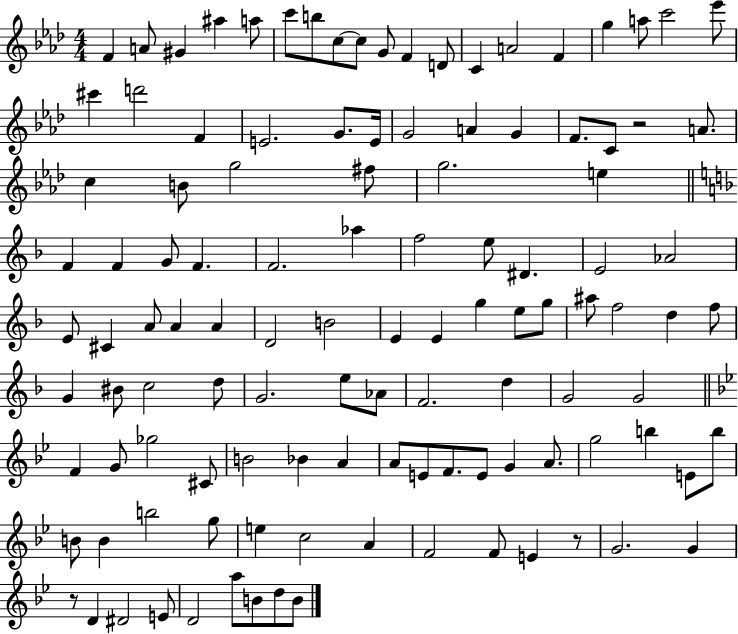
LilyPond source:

{
  \clef treble
  \numericTimeSignature
  \time 4/4
  \key aes \major
  f'4 a'8 gis'4 ais''4 a''8 | c'''8 b''8 c''8~ c''8 g'8 f'4 d'8 | c'4 a'2 f'4 | g''4 a''8 c'''2 ees'''8 | \break cis'''4 d'''2 f'4 | e'2. g'8. e'16 | g'2 a'4 g'4 | f'8. c'8 r2 a'8. | \break c''4 b'8 g''2 fis''8 | g''2. e''4 | \bar "||" \break \key f \major f'4 f'4 g'8 f'4. | f'2. aes''4 | f''2 e''8 dis'4. | e'2 aes'2 | \break e'8 cis'4 a'8 a'4 a'4 | d'2 b'2 | e'4 e'4 g''4 e''8 g''8 | ais''8 f''2 d''4 f''8 | \break g'4 bis'8 c''2 d''8 | g'2. e''8 aes'8 | f'2. d''4 | g'2 g'2 | \break \bar "||" \break \key bes \major f'4 g'8 ges''2 cis'8 | b'2 bes'4 a'4 | a'8 e'8 f'8. e'8 g'4 a'8. | g''2 b''4 e'8 b''8 | \break b'8 b'4 b''2 g''8 | e''4 c''2 a'4 | f'2 f'8 e'4 r8 | g'2. g'4 | \break r8 d'4 dis'2 e'8 | d'2 a''8 b'8 d''8 b'8 | \bar "|."
}